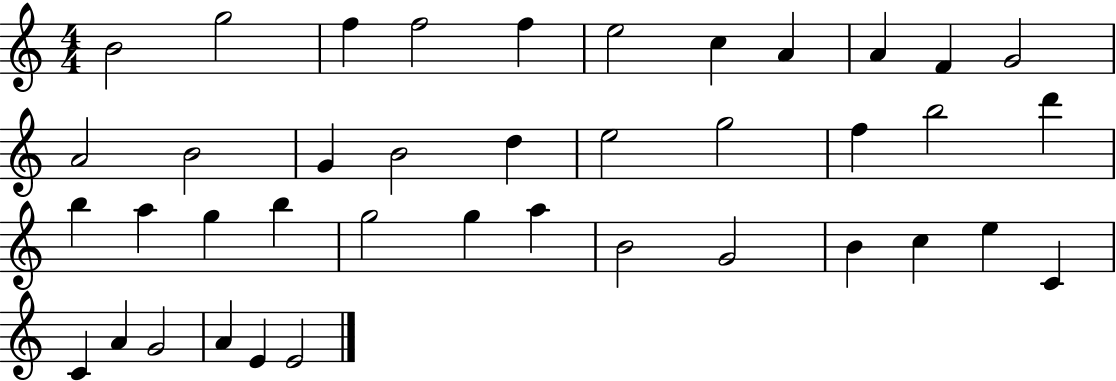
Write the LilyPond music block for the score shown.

{
  \clef treble
  \numericTimeSignature
  \time 4/4
  \key c \major
  b'2 g''2 | f''4 f''2 f''4 | e''2 c''4 a'4 | a'4 f'4 g'2 | \break a'2 b'2 | g'4 b'2 d''4 | e''2 g''2 | f''4 b''2 d'''4 | \break b''4 a''4 g''4 b''4 | g''2 g''4 a''4 | b'2 g'2 | b'4 c''4 e''4 c'4 | \break c'4 a'4 g'2 | a'4 e'4 e'2 | \bar "|."
}